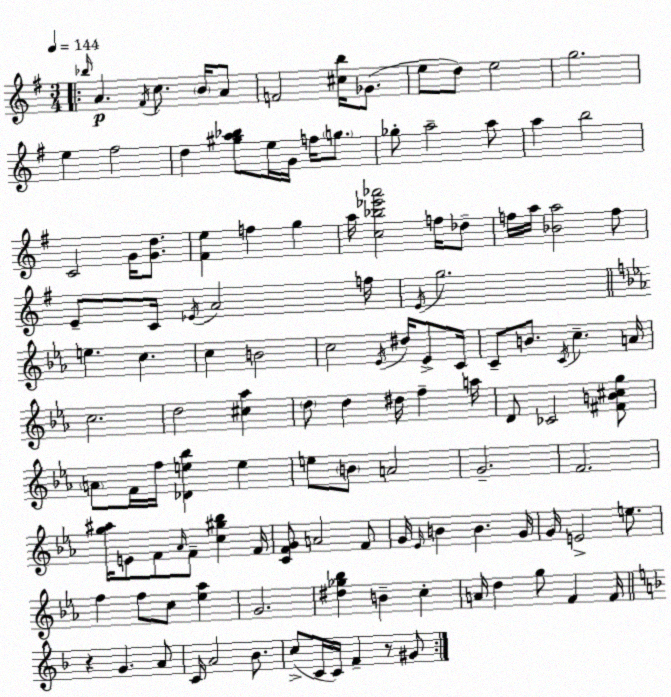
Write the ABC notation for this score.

X:1
T:
M:3/4
L:1/8
Q:1/4=144
K:Em
|: {_b/2} !p!A3 {/F/2} c3/2 =B/2 A | =F4 [^cb]/2 (_G3/2 | e d) e4 | g6 |
e2 f4 | d2 [^ga_b] e/2 =G/2 =f/2 =g3/2 | ._g !tenuto!a4 a | a2 b4 |
C4 G/2 [Gd]3/2 | [Fe]2 =f2 g2 | a/2 [c_b_e'_a']4 =f/2 !tenuto!_d | =f/2 a/2 [_Ba]4 =f |
!tenuto!E C/2 {/_E/2} A4 =f/2 | {/E/2} g6 ||
K:Cm
=e3 c3 | c2 =B4 | c4 {/E/2} ^d/2 !accent!E C/2 | !tenuto!C =B3/2 {/C/2} !tenuto!c3 =A/2 |
c6 | d4 [^ca]2 | d d2 ^d/2 !tenuto!f2 =a/2 | D _C4 [^F=B^cg] |
=A F/2 f/2 [_D=eb]2 =e2 | =e =B =A4 | !tenuto!G6 | F6 |
[g^a]/2 =E F {_A/2} !tenuto!F [c^gb]2 F/2 | [CFG] =A4 F | G/2 {E/2} =B2 =B3 G/2 | G/2 !accent!=E4 =e3/2 |
f2 f c [ea]2 | G6 | [^d_gb]2 !tenuto!=B2 .c2 | =A/2 d2 g F2 F/2 ||
K:F
z2 G3 A | C/2 A4 B3/2 | (!accent!c C/2 C/2) !tenuto!F2 z ^G :|